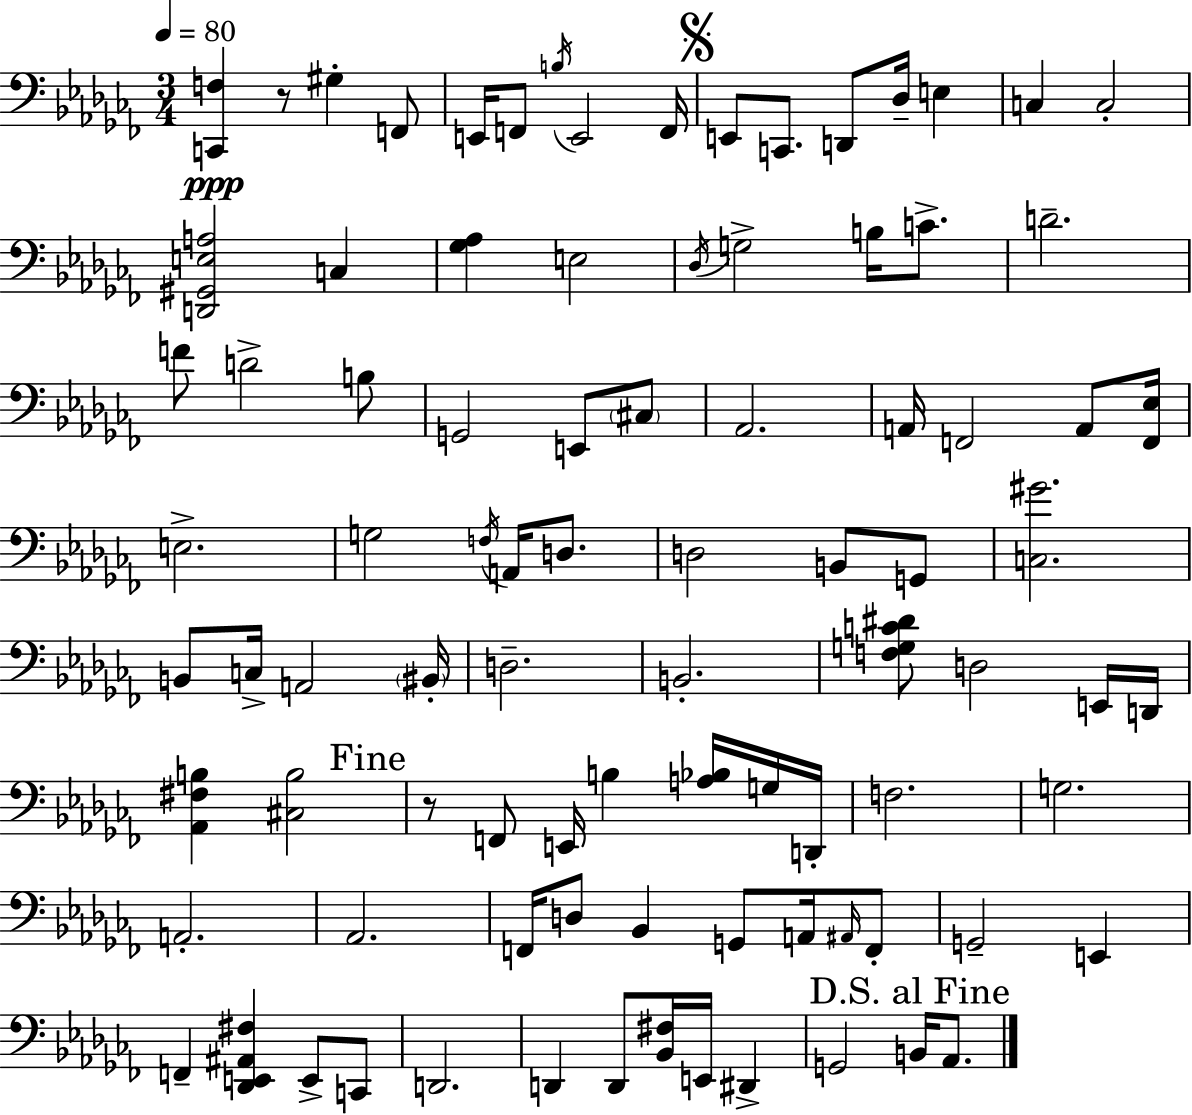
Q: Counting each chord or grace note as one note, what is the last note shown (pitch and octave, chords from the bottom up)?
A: Ab2